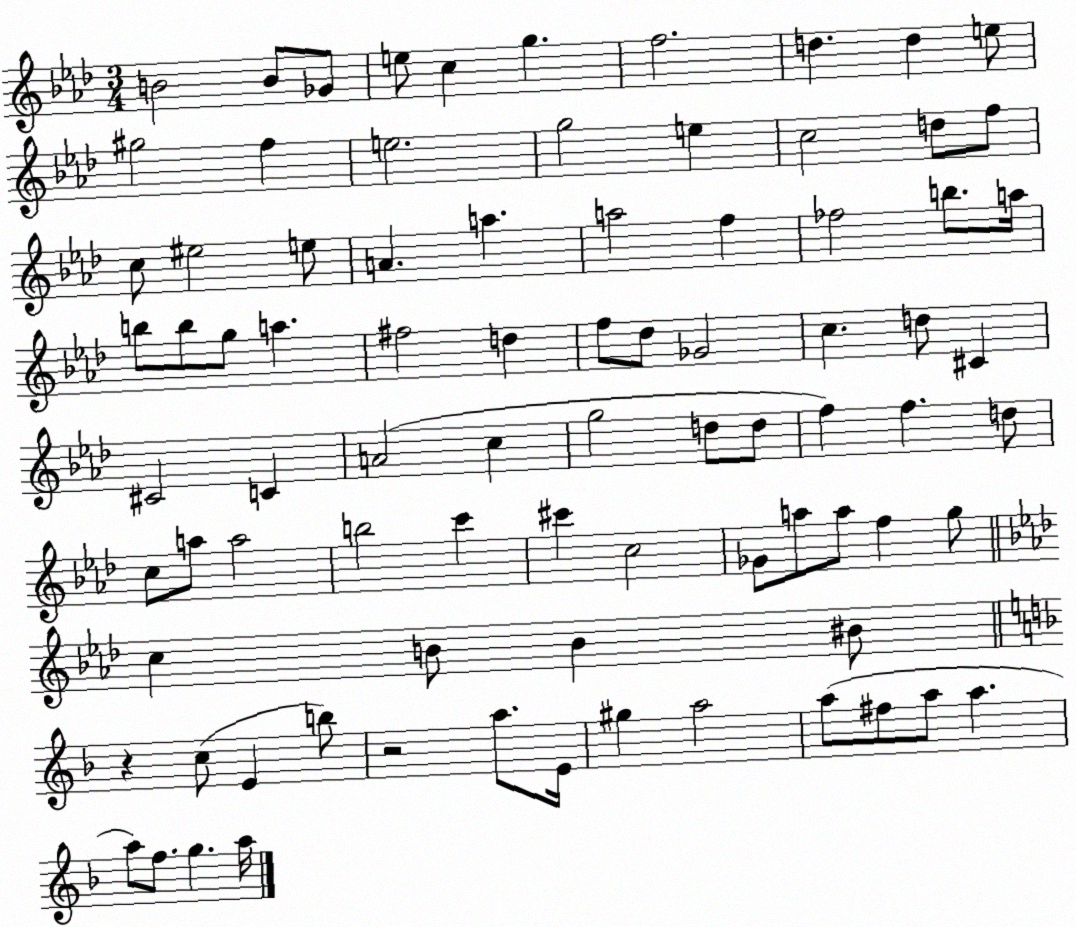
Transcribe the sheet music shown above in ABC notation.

X:1
T:
M:3/4
L:1/8
K:Ab
=B4 =B _G | =e c2 g3 | f6 | =d3 =d2 =e |
^g4 f2 | =e6 | g4 =e2 | c4 =d f |
c ^e4 =e | =A3 =a3 | =a4 f2 | _f4 =b3/2 =a/2 |
=b =b g =a3 | ^f4 =d2 | f d _G4 | c3 =d ^C2 |
^C4 =C2 | (=A4 c2 | g4 =d =d | f2) f3 =d |
c =a =a4 | =b4 c'2 | ^c'2 =c4 | _G =a =a f2 =g ||
K:Fm
c2 =B =B2 ^B ||
K:Dm
z2 (c E2 =b) | z4 a3/2 E/2 | ^g2 a4 | (a ^f a a3 |
a) f3/2 g3 a/2 |]